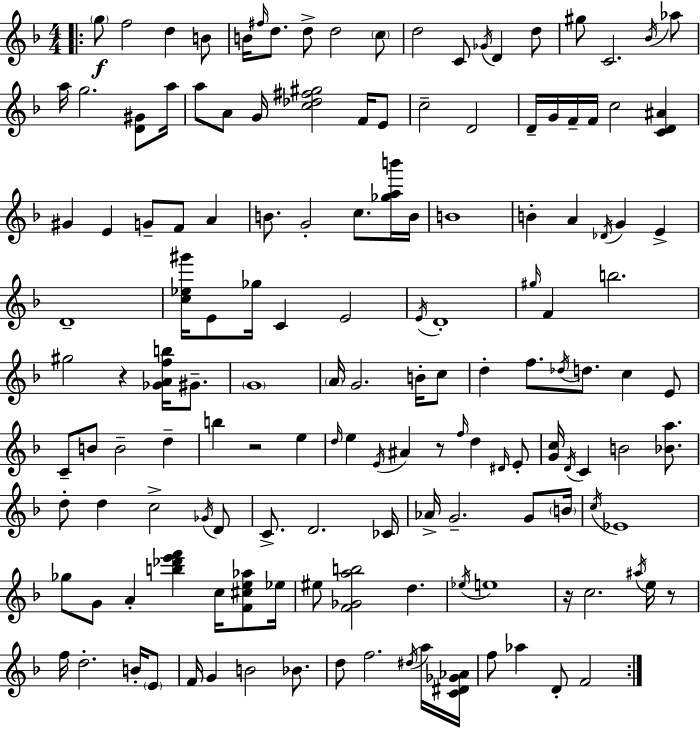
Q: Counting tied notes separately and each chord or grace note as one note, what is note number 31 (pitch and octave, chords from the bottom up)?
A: D4